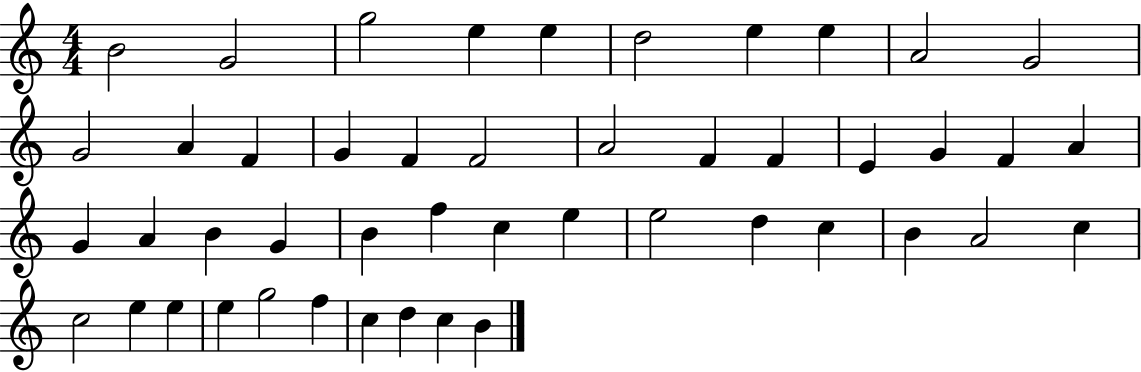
{
  \clef treble
  \numericTimeSignature
  \time 4/4
  \key c \major
  b'2 g'2 | g''2 e''4 e''4 | d''2 e''4 e''4 | a'2 g'2 | \break g'2 a'4 f'4 | g'4 f'4 f'2 | a'2 f'4 f'4 | e'4 g'4 f'4 a'4 | \break g'4 a'4 b'4 g'4 | b'4 f''4 c''4 e''4 | e''2 d''4 c''4 | b'4 a'2 c''4 | \break c''2 e''4 e''4 | e''4 g''2 f''4 | c''4 d''4 c''4 b'4 | \bar "|."
}